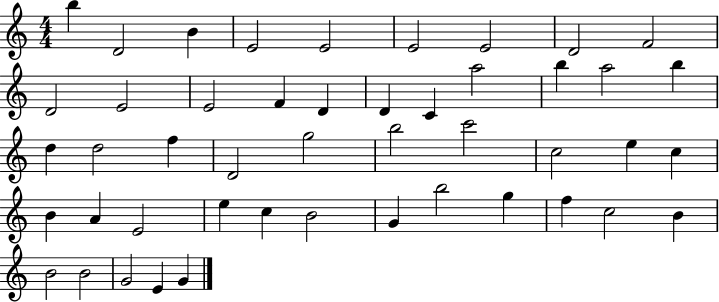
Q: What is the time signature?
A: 4/4